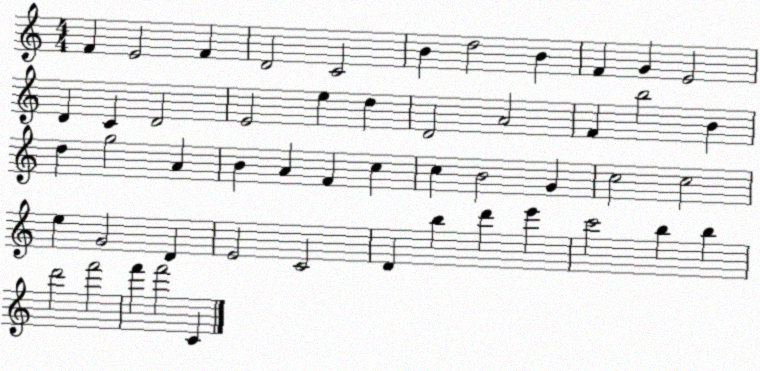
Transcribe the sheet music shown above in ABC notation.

X:1
T:
M:4/4
L:1/8
K:C
F2 E4 F2 | D4 C4 | B2 d4 B2 | F2 G2 E4 |
D2 C2 D4 | E4 e2 d2 | D4 A4 | F2 b4 B2 |
d2 g4 A2 | B2 A2 F2 c2 | c2 B4 G2 | c4 c4 |
e2 G4 D2 | E4 C4 | D2 b2 d'2 e'2 | c'4 b2 b2 |
d'4 f'4 | f'2 f'4 C2 |]